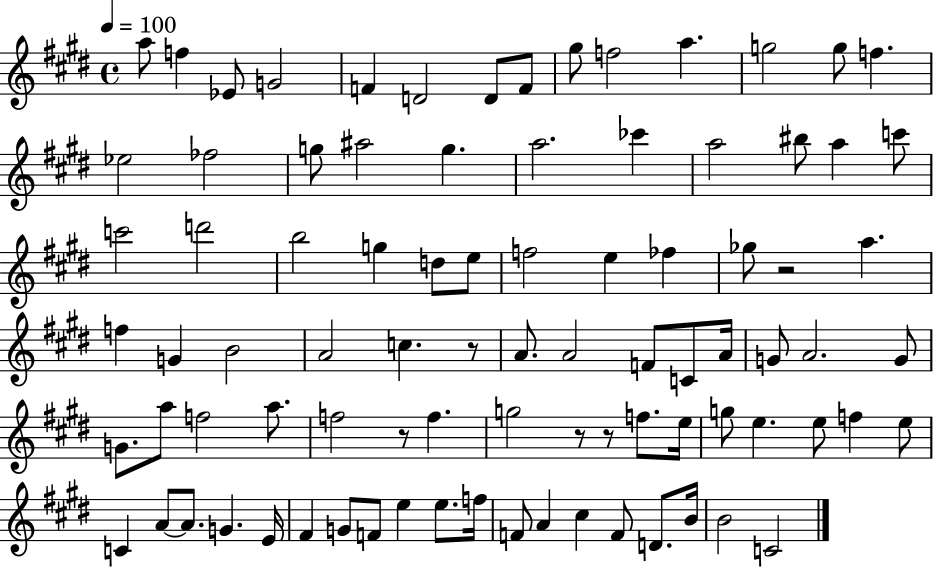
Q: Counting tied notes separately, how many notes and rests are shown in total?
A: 87